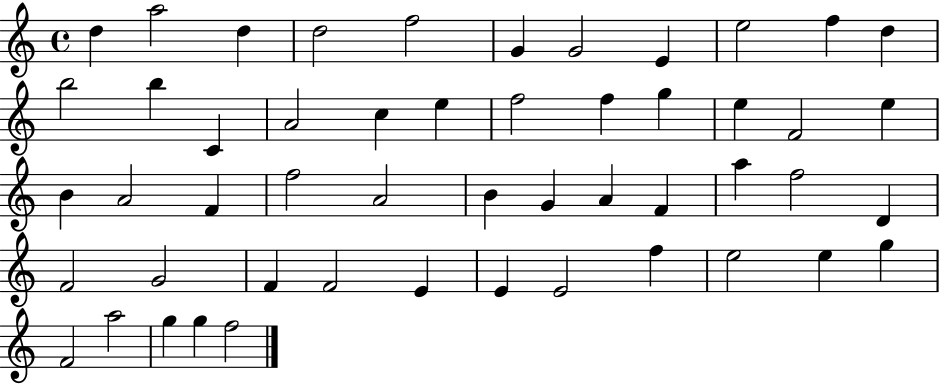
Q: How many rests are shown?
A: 0